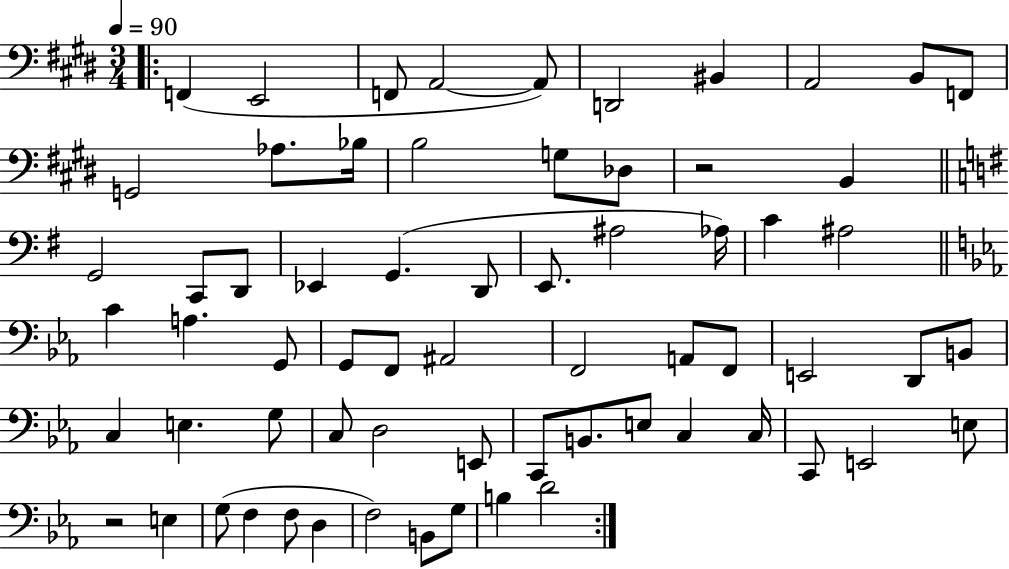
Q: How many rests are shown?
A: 2